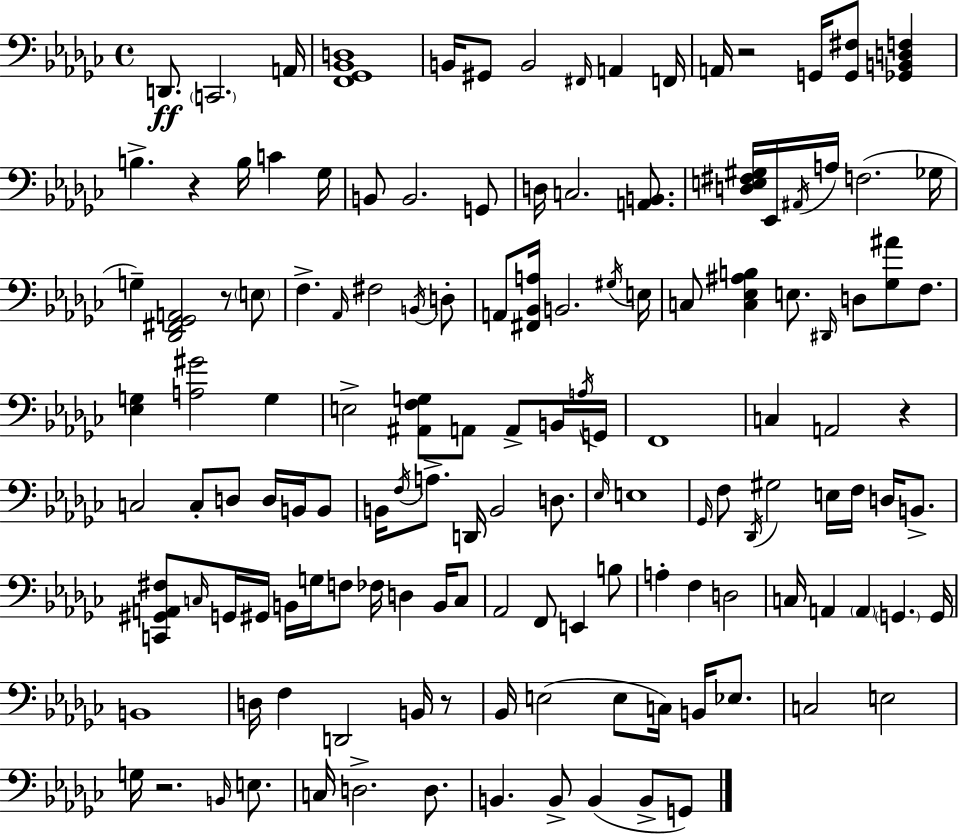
X:1
T:
M:C
L:1/8
K:Ebm clef=bass
!ff!=D,,3/2 =C,,6 =A,,/2 | [F,,G,,B,,=D,]8 | =B,,/2 ^G,, =B,,4 {^F,,/2} =A,,2 =F,,/2 | =A,,/2 z4 =G,,/2 [=G,,^F,] [_G,,=B,,=D,=F,]2 |
!accent!=B,3 z2 =B,/2 =C2 G,/2 | =B,, =B,,6 =G,, | =D,/2 =C,6 [=A,,=B,,]3/2 | [=D,=E,^F,^G,]/2 _E,,/2 {/^A,,/2} =A,/2 (=F,6 _G,/2 |
!tenuto!=G,2) [D,,^F,,_G,,=A,,]4 z =E, | !accent!F,3 {A,,/2} ^F,4 {/=B,,/2} .=D, | =A,, [^F,,B,,=A,]/2 =B,,6 {/^G,/2} =E,/2 | =C, [=C,E,^A,=B,]2 =E,3/2 {^D,,/2} =D, [G,^A] F,3/2 |
[E,=G,]2 [=A,^G]4 =G,2 | !accent!=E,4 [^A,,F,=G,] =A,, !accent!=A,, =B,,/2 {/=A,/2} =G,,/2 | F,,8 | =C,2 =A,,4 z2 |
=C,4 .=C, =D, =D,/2 =B,,/2 =B,, | =B,,/2 {/F,/2} !accent!=A,3/2 =D,,/2 =B,,4 =D,3/2 | {E,/2} =E,8 | {G,,/2} F, {/D,,/2} ^G,4 =E,/2 F,/2 =D,/2 !accent!=B,,3/2 |
[=C,,^G,,=A,,^F,] {=C,/2} =G,,/2 ^G,,/2 =B,,/2 =G,/2 =F, _F,/2 =D,2 =B,,/2 =C, | A,,4 F,, =E,,2 =B, | .=A,2 F,2 =D,4 | =C,/2 =A,,2 =A,,2 =G,,3 =G,,/2 |
=B,,8 | =D,/2 F,2 =D,,4 =B,,/2 z | B,,/2 (=E,4 =E, =C,/2) =B,,/2 _E,3/2 | =C,4 =E,4 |
=G,/2 z6 {=B,,/2} =E,3/2 | =C,/2 !accent!=D,6 =D,3/2 | =B,,3 !accent!=B,, (=B,,2 !accent!=B,, =G,,) |]